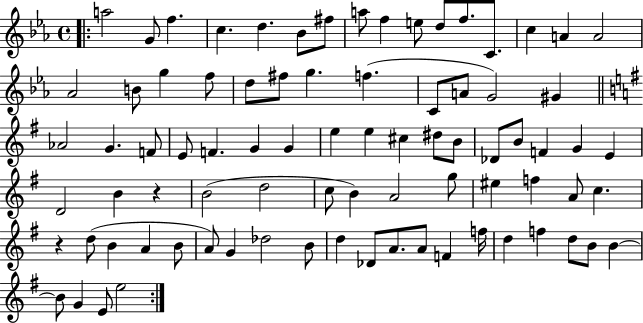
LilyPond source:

{
  \clef treble
  \time 4/4
  \defaultTimeSignature
  \key ees \major
  \repeat volta 2 { \bar ".|:" a''2 g'8 f''4. | c''4. d''4. bes'8 fis''8 | a''8 f''4 e''8 d''8 f''8. c'8. | c''4 a'4 a'2 | \break aes'2 b'8 g''4 f''8 | d''8 fis''8 g''4. f''4.( | c'8 a'8 g'2) gis'4 | \bar "||" \break \key g \major aes'2 g'4. f'8 | e'8 f'4. g'4 g'4 | e''4 e''4 cis''4 dis''8 b'8 | des'8 b'8 f'4 g'4 e'4 | \break d'2 b'4 r4 | b'2( d''2 | c''8 b'4) a'2 g''8 | eis''4 f''4 a'8 c''4. | \break r4 d''8( b'4 a'4 b'8 | a'8) g'4 des''2 b'8 | d''4 des'8 a'8. a'8 f'4 f''16 | d''4 f''4 d''8 b'8 b'4~ | \break b'8 g'4 e'8 e''2 | }
}